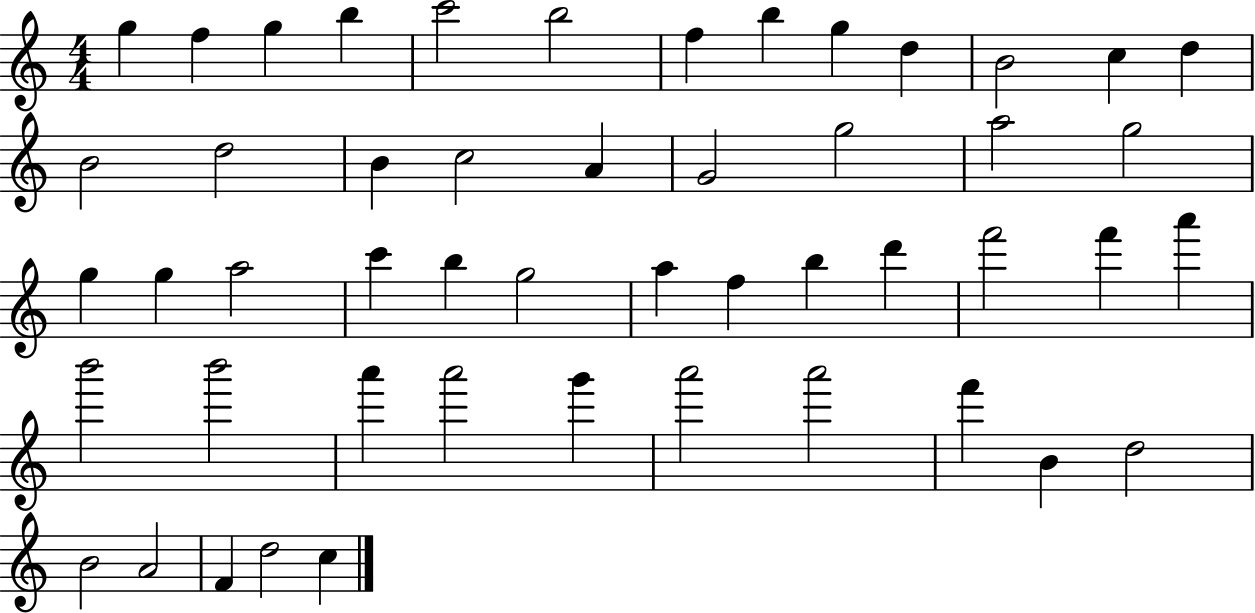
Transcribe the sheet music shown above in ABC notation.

X:1
T:
M:4/4
L:1/8
K:C
g2 f2 g2 b2 | c'4 b4 | f2 b2 g2 d2 | B4 c2 d2 |
B4 d4 | B2 c4 A2 | G4 g4 | a4 g4 |
g2 g2 a4 | c'2 b2 g4 | a2 f2 b2 d'2 | f'4 f'2 a'2 |
b'4 b'4 | a'2 a'4 g'2 | a'4 a'4 | f'2 B2 d4 |
B4 A4 | F2 d4 c2 |]